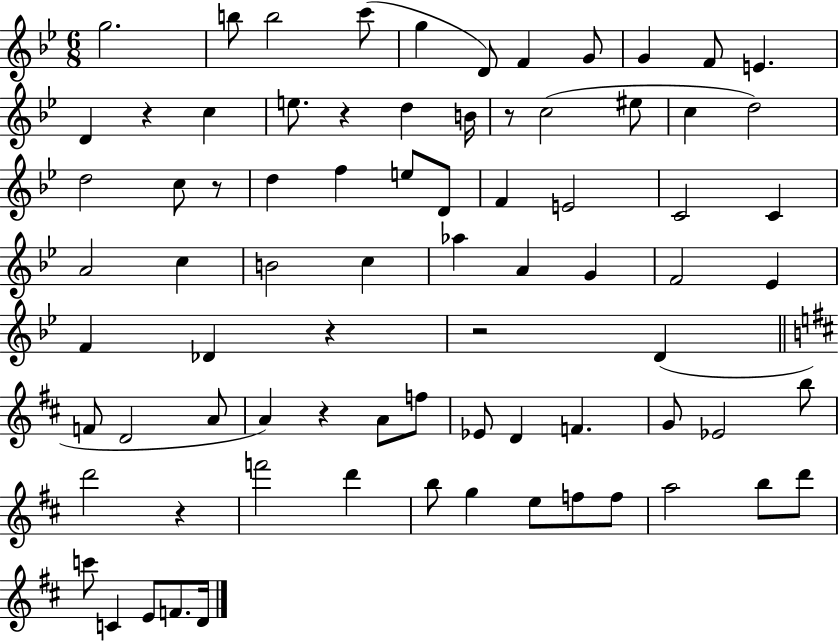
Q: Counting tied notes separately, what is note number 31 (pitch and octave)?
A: A4